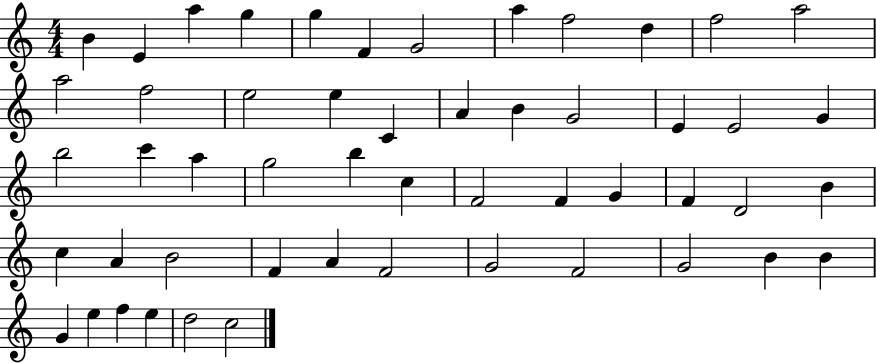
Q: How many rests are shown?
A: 0